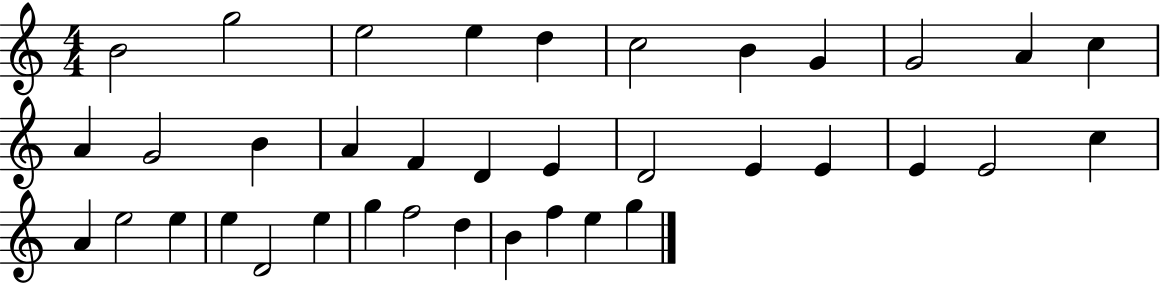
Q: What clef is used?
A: treble